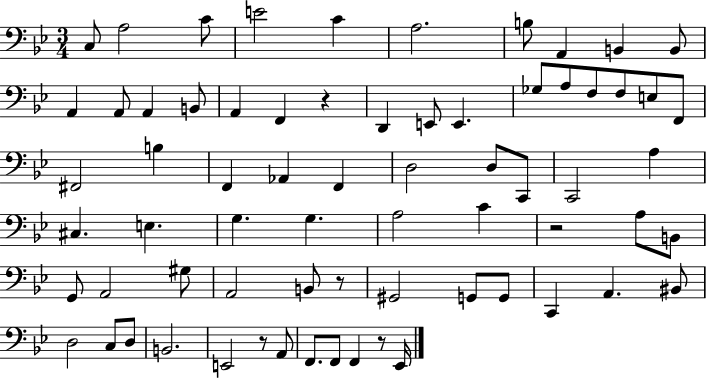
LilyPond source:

{
  \clef bass
  \numericTimeSignature
  \time 3/4
  \key bes \major
  c8 a2 c'8 | e'2 c'4 | a2. | b8 a,4 b,4 b,8 | \break a,4 a,8 a,4 b,8 | a,4 f,4 r4 | d,4 e,8 e,4. | ges8 a8 f8 f8 e8 f,8 | \break fis,2 b4 | f,4 aes,4 f,4 | d2 d8 c,8 | c,2 a4 | \break cis4. e4. | g4. g4. | a2 c'4 | r2 a8 b,8 | \break g,8 a,2 gis8 | a,2 b,8 r8 | gis,2 g,8 g,8 | c,4 a,4. bis,8 | \break d2 c8 d8 | b,2. | e,2 r8 a,8 | f,8. f,8 f,4 r8 ees,16 | \break \bar "|."
}